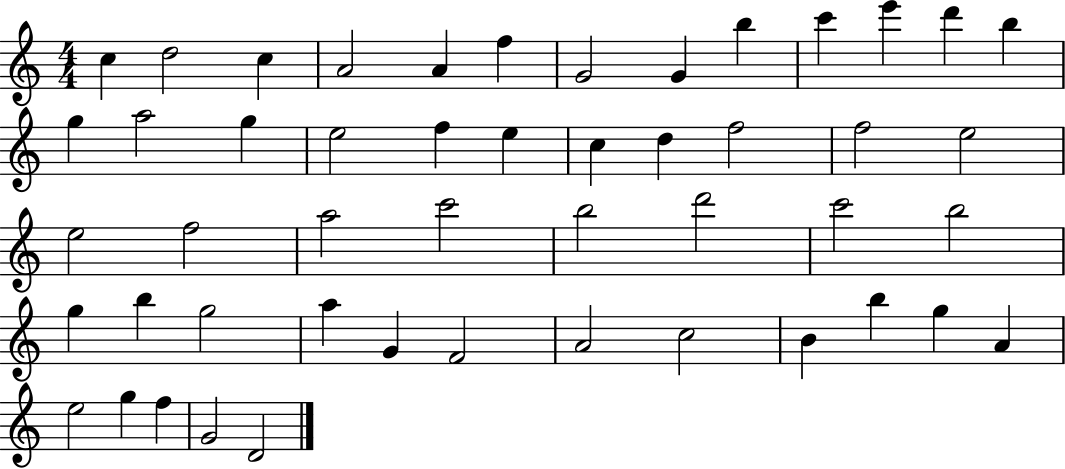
C5/q D5/h C5/q A4/h A4/q F5/q G4/h G4/q B5/q C6/q E6/q D6/q B5/q G5/q A5/h G5/q E5/h F5/q E5/q C5/q D5/q F5/h F5/h E5/h E5/h F5/h A5/h C6/h B5/h D6/h C6/h B5/h G5/q B5/q G5/h A5/q G4/q F4/h A4/h C5/h B4/q B5/q G5/q A4/q E5/h G5/q F5/q G4/h D4/h